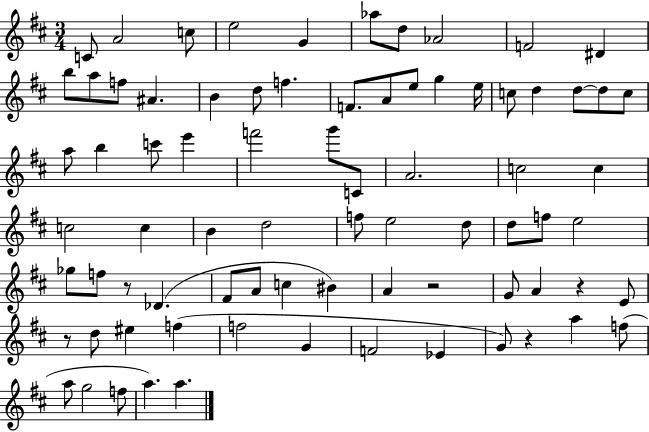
{
  \clef treble
  \numericTimeSignature
  \time 3/4
  \key d \major
  c'8 a'2 c''8 | e''2 g'4 | aes''8 d''8 aes'2 | f'2 dis'4 | \break b''8 a''8 f''8 ais'4. | b'4 d''8 f''4. | f'8. a'8 e''8 g''4 e''16 | c''8 d''4 d''8~ d''8 c''8 | \break a''8 b''4 c'''8 e'''4 | f'''2 g'''8 c'8 | a'2. | c''2 c''4 | \break c''2 c''4 | b'4 d''2 | f''8 e''2 d''8 | d''8 f''8 e''2 | \break ges''8 f''8 r8 des'4.( | fis'8 a'8 c''4 bis'4) | a'4 r2 | g'8 a'4 r4 e'8 | \break r8 d''8 eis''4 f''4( | f''2 g'4 | f'2 ees'4 | g'8) r4 a''4 f''8( | \break a''8 g''2 f''8 | a''4.) a''4. | \bar "|."
}